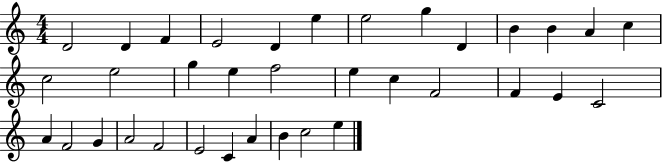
{
  \clef treble
  \numericTimeSignature
  \time 4/4
  \key c \major
  d'2 d'4 f'4 | e'2 d'4 e''4 | e''2 g''4 d'4 | b'4 b'4 a'4 c''4 | \break c''2 e''2 | g''4 e''4 f''2 | e''4 c''4 f'2 | f'4 e'4 c'2 | \break a'4 f'2 g'4 | a'2 f'2 | e'2 c'4 a'4 | b'4 c''2 e''4 | \break \bar "|."
}